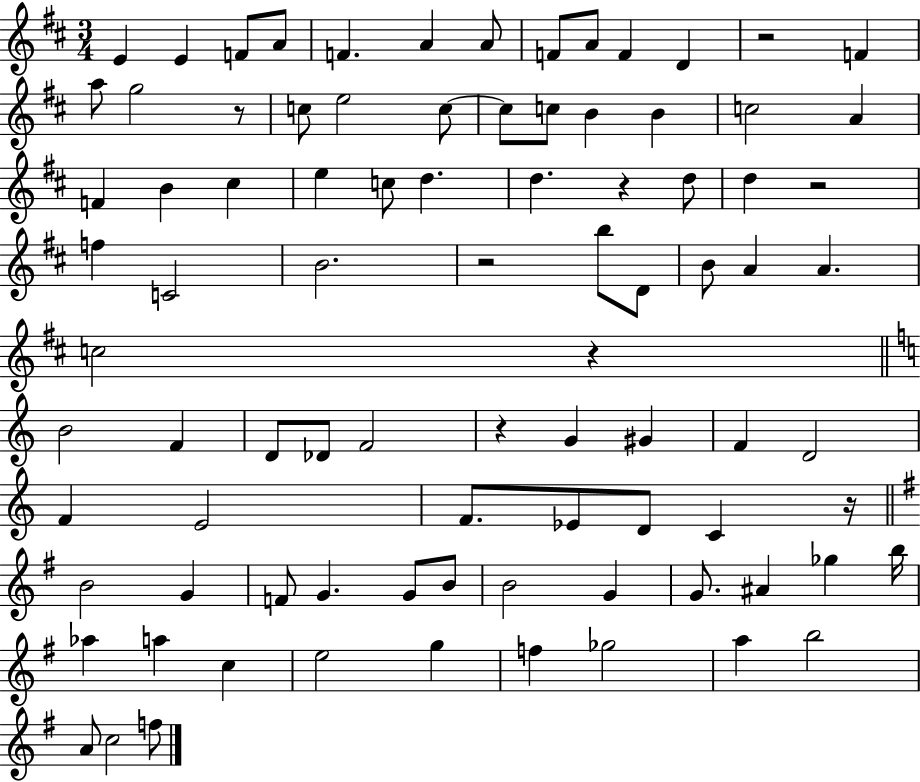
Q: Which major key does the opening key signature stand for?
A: D major